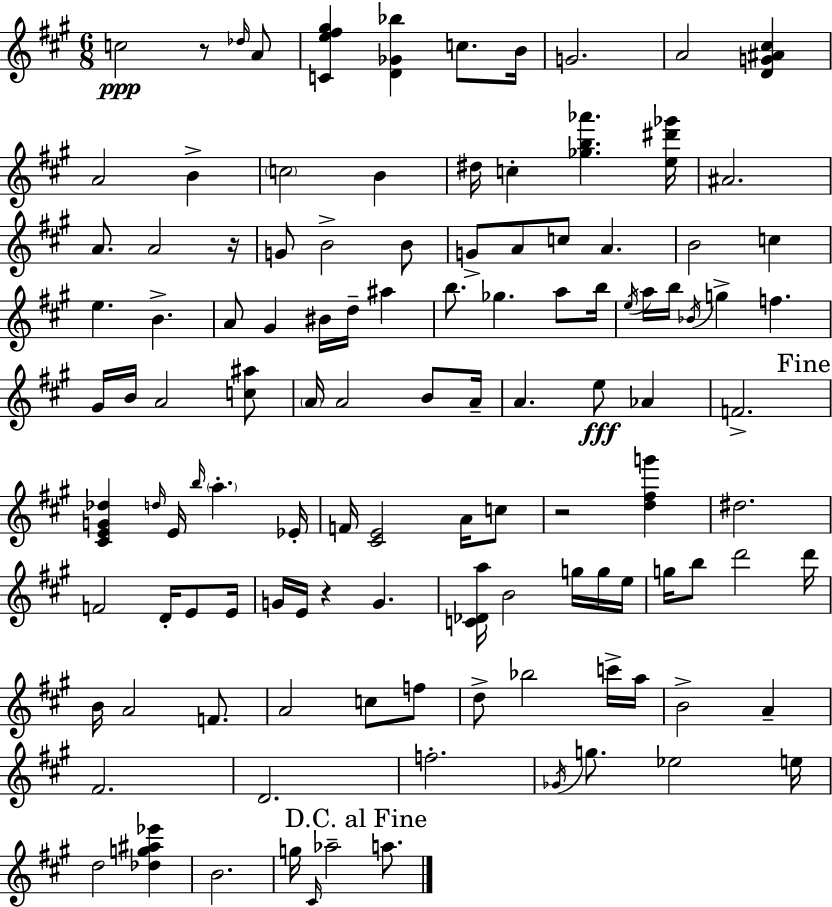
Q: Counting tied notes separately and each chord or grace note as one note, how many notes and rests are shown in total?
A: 117